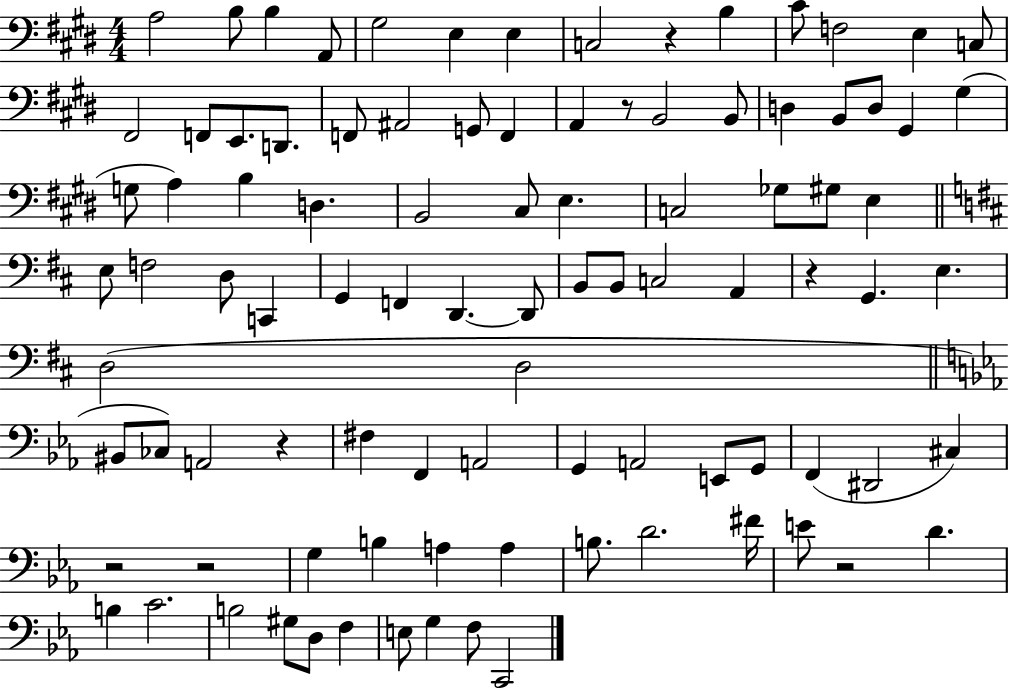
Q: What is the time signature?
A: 4/4